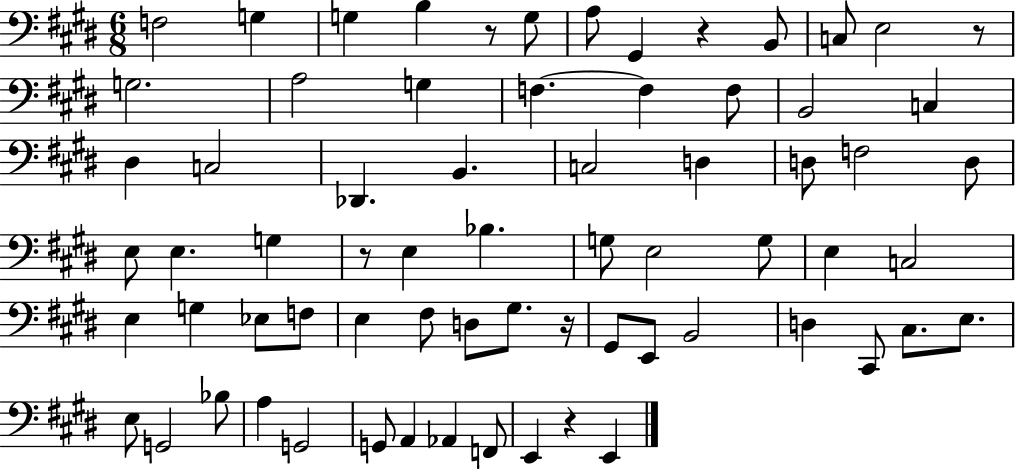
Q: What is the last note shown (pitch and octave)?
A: E2